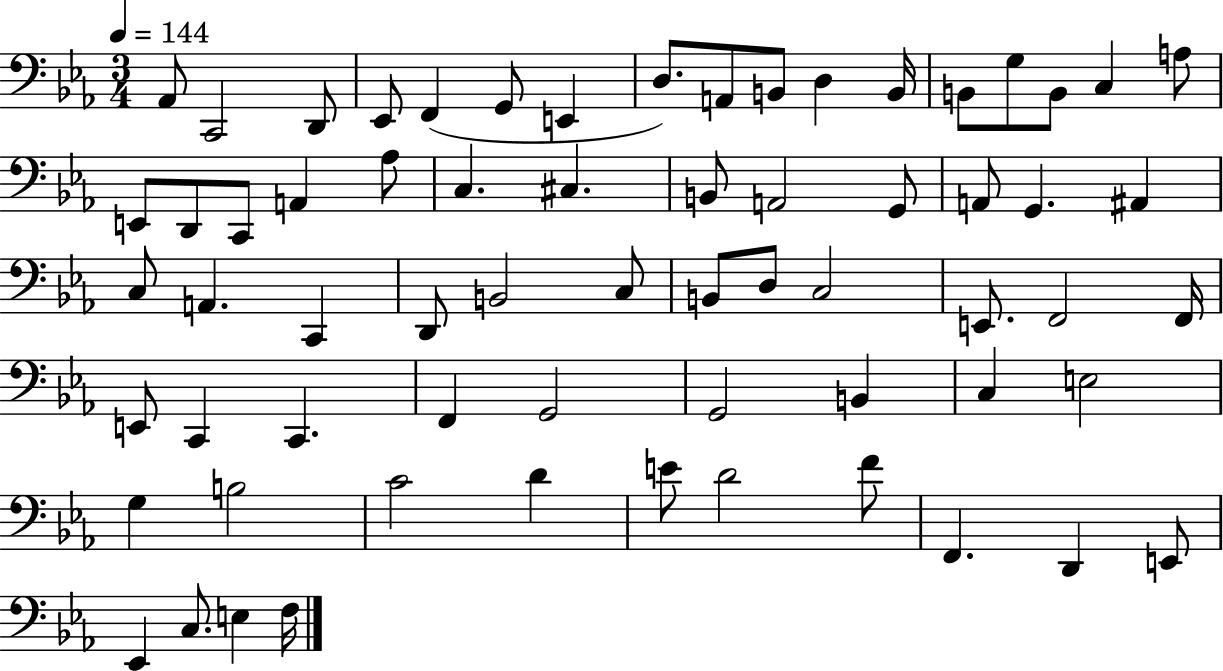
Ab2/e C2/h D2/e Eb2/e F2/q G2/e E2/q D3/e. A2/e B2/e D3/q B2/s B2/e G3/e B2/e C3/q A3/e E2/e D2/e C2/e A2/q Ab3/e C3/q. C#3/q. B2/e A2/h G2/e A2/e G2/q. A#2/q C3/e A2/q. C2/q D2/e B2/h C3/e B2/e D3/e C3/h E2/e. F2/h F2/s E2/e C2/q C2/q. F2/q G2/h G2/h B2/q C3/q E3/h G3/q B3/h C4/h D4/q E4/e D4/h F4/e F2/q. D2/q E2/e Eb2/q C3/e. E3/q F3/s